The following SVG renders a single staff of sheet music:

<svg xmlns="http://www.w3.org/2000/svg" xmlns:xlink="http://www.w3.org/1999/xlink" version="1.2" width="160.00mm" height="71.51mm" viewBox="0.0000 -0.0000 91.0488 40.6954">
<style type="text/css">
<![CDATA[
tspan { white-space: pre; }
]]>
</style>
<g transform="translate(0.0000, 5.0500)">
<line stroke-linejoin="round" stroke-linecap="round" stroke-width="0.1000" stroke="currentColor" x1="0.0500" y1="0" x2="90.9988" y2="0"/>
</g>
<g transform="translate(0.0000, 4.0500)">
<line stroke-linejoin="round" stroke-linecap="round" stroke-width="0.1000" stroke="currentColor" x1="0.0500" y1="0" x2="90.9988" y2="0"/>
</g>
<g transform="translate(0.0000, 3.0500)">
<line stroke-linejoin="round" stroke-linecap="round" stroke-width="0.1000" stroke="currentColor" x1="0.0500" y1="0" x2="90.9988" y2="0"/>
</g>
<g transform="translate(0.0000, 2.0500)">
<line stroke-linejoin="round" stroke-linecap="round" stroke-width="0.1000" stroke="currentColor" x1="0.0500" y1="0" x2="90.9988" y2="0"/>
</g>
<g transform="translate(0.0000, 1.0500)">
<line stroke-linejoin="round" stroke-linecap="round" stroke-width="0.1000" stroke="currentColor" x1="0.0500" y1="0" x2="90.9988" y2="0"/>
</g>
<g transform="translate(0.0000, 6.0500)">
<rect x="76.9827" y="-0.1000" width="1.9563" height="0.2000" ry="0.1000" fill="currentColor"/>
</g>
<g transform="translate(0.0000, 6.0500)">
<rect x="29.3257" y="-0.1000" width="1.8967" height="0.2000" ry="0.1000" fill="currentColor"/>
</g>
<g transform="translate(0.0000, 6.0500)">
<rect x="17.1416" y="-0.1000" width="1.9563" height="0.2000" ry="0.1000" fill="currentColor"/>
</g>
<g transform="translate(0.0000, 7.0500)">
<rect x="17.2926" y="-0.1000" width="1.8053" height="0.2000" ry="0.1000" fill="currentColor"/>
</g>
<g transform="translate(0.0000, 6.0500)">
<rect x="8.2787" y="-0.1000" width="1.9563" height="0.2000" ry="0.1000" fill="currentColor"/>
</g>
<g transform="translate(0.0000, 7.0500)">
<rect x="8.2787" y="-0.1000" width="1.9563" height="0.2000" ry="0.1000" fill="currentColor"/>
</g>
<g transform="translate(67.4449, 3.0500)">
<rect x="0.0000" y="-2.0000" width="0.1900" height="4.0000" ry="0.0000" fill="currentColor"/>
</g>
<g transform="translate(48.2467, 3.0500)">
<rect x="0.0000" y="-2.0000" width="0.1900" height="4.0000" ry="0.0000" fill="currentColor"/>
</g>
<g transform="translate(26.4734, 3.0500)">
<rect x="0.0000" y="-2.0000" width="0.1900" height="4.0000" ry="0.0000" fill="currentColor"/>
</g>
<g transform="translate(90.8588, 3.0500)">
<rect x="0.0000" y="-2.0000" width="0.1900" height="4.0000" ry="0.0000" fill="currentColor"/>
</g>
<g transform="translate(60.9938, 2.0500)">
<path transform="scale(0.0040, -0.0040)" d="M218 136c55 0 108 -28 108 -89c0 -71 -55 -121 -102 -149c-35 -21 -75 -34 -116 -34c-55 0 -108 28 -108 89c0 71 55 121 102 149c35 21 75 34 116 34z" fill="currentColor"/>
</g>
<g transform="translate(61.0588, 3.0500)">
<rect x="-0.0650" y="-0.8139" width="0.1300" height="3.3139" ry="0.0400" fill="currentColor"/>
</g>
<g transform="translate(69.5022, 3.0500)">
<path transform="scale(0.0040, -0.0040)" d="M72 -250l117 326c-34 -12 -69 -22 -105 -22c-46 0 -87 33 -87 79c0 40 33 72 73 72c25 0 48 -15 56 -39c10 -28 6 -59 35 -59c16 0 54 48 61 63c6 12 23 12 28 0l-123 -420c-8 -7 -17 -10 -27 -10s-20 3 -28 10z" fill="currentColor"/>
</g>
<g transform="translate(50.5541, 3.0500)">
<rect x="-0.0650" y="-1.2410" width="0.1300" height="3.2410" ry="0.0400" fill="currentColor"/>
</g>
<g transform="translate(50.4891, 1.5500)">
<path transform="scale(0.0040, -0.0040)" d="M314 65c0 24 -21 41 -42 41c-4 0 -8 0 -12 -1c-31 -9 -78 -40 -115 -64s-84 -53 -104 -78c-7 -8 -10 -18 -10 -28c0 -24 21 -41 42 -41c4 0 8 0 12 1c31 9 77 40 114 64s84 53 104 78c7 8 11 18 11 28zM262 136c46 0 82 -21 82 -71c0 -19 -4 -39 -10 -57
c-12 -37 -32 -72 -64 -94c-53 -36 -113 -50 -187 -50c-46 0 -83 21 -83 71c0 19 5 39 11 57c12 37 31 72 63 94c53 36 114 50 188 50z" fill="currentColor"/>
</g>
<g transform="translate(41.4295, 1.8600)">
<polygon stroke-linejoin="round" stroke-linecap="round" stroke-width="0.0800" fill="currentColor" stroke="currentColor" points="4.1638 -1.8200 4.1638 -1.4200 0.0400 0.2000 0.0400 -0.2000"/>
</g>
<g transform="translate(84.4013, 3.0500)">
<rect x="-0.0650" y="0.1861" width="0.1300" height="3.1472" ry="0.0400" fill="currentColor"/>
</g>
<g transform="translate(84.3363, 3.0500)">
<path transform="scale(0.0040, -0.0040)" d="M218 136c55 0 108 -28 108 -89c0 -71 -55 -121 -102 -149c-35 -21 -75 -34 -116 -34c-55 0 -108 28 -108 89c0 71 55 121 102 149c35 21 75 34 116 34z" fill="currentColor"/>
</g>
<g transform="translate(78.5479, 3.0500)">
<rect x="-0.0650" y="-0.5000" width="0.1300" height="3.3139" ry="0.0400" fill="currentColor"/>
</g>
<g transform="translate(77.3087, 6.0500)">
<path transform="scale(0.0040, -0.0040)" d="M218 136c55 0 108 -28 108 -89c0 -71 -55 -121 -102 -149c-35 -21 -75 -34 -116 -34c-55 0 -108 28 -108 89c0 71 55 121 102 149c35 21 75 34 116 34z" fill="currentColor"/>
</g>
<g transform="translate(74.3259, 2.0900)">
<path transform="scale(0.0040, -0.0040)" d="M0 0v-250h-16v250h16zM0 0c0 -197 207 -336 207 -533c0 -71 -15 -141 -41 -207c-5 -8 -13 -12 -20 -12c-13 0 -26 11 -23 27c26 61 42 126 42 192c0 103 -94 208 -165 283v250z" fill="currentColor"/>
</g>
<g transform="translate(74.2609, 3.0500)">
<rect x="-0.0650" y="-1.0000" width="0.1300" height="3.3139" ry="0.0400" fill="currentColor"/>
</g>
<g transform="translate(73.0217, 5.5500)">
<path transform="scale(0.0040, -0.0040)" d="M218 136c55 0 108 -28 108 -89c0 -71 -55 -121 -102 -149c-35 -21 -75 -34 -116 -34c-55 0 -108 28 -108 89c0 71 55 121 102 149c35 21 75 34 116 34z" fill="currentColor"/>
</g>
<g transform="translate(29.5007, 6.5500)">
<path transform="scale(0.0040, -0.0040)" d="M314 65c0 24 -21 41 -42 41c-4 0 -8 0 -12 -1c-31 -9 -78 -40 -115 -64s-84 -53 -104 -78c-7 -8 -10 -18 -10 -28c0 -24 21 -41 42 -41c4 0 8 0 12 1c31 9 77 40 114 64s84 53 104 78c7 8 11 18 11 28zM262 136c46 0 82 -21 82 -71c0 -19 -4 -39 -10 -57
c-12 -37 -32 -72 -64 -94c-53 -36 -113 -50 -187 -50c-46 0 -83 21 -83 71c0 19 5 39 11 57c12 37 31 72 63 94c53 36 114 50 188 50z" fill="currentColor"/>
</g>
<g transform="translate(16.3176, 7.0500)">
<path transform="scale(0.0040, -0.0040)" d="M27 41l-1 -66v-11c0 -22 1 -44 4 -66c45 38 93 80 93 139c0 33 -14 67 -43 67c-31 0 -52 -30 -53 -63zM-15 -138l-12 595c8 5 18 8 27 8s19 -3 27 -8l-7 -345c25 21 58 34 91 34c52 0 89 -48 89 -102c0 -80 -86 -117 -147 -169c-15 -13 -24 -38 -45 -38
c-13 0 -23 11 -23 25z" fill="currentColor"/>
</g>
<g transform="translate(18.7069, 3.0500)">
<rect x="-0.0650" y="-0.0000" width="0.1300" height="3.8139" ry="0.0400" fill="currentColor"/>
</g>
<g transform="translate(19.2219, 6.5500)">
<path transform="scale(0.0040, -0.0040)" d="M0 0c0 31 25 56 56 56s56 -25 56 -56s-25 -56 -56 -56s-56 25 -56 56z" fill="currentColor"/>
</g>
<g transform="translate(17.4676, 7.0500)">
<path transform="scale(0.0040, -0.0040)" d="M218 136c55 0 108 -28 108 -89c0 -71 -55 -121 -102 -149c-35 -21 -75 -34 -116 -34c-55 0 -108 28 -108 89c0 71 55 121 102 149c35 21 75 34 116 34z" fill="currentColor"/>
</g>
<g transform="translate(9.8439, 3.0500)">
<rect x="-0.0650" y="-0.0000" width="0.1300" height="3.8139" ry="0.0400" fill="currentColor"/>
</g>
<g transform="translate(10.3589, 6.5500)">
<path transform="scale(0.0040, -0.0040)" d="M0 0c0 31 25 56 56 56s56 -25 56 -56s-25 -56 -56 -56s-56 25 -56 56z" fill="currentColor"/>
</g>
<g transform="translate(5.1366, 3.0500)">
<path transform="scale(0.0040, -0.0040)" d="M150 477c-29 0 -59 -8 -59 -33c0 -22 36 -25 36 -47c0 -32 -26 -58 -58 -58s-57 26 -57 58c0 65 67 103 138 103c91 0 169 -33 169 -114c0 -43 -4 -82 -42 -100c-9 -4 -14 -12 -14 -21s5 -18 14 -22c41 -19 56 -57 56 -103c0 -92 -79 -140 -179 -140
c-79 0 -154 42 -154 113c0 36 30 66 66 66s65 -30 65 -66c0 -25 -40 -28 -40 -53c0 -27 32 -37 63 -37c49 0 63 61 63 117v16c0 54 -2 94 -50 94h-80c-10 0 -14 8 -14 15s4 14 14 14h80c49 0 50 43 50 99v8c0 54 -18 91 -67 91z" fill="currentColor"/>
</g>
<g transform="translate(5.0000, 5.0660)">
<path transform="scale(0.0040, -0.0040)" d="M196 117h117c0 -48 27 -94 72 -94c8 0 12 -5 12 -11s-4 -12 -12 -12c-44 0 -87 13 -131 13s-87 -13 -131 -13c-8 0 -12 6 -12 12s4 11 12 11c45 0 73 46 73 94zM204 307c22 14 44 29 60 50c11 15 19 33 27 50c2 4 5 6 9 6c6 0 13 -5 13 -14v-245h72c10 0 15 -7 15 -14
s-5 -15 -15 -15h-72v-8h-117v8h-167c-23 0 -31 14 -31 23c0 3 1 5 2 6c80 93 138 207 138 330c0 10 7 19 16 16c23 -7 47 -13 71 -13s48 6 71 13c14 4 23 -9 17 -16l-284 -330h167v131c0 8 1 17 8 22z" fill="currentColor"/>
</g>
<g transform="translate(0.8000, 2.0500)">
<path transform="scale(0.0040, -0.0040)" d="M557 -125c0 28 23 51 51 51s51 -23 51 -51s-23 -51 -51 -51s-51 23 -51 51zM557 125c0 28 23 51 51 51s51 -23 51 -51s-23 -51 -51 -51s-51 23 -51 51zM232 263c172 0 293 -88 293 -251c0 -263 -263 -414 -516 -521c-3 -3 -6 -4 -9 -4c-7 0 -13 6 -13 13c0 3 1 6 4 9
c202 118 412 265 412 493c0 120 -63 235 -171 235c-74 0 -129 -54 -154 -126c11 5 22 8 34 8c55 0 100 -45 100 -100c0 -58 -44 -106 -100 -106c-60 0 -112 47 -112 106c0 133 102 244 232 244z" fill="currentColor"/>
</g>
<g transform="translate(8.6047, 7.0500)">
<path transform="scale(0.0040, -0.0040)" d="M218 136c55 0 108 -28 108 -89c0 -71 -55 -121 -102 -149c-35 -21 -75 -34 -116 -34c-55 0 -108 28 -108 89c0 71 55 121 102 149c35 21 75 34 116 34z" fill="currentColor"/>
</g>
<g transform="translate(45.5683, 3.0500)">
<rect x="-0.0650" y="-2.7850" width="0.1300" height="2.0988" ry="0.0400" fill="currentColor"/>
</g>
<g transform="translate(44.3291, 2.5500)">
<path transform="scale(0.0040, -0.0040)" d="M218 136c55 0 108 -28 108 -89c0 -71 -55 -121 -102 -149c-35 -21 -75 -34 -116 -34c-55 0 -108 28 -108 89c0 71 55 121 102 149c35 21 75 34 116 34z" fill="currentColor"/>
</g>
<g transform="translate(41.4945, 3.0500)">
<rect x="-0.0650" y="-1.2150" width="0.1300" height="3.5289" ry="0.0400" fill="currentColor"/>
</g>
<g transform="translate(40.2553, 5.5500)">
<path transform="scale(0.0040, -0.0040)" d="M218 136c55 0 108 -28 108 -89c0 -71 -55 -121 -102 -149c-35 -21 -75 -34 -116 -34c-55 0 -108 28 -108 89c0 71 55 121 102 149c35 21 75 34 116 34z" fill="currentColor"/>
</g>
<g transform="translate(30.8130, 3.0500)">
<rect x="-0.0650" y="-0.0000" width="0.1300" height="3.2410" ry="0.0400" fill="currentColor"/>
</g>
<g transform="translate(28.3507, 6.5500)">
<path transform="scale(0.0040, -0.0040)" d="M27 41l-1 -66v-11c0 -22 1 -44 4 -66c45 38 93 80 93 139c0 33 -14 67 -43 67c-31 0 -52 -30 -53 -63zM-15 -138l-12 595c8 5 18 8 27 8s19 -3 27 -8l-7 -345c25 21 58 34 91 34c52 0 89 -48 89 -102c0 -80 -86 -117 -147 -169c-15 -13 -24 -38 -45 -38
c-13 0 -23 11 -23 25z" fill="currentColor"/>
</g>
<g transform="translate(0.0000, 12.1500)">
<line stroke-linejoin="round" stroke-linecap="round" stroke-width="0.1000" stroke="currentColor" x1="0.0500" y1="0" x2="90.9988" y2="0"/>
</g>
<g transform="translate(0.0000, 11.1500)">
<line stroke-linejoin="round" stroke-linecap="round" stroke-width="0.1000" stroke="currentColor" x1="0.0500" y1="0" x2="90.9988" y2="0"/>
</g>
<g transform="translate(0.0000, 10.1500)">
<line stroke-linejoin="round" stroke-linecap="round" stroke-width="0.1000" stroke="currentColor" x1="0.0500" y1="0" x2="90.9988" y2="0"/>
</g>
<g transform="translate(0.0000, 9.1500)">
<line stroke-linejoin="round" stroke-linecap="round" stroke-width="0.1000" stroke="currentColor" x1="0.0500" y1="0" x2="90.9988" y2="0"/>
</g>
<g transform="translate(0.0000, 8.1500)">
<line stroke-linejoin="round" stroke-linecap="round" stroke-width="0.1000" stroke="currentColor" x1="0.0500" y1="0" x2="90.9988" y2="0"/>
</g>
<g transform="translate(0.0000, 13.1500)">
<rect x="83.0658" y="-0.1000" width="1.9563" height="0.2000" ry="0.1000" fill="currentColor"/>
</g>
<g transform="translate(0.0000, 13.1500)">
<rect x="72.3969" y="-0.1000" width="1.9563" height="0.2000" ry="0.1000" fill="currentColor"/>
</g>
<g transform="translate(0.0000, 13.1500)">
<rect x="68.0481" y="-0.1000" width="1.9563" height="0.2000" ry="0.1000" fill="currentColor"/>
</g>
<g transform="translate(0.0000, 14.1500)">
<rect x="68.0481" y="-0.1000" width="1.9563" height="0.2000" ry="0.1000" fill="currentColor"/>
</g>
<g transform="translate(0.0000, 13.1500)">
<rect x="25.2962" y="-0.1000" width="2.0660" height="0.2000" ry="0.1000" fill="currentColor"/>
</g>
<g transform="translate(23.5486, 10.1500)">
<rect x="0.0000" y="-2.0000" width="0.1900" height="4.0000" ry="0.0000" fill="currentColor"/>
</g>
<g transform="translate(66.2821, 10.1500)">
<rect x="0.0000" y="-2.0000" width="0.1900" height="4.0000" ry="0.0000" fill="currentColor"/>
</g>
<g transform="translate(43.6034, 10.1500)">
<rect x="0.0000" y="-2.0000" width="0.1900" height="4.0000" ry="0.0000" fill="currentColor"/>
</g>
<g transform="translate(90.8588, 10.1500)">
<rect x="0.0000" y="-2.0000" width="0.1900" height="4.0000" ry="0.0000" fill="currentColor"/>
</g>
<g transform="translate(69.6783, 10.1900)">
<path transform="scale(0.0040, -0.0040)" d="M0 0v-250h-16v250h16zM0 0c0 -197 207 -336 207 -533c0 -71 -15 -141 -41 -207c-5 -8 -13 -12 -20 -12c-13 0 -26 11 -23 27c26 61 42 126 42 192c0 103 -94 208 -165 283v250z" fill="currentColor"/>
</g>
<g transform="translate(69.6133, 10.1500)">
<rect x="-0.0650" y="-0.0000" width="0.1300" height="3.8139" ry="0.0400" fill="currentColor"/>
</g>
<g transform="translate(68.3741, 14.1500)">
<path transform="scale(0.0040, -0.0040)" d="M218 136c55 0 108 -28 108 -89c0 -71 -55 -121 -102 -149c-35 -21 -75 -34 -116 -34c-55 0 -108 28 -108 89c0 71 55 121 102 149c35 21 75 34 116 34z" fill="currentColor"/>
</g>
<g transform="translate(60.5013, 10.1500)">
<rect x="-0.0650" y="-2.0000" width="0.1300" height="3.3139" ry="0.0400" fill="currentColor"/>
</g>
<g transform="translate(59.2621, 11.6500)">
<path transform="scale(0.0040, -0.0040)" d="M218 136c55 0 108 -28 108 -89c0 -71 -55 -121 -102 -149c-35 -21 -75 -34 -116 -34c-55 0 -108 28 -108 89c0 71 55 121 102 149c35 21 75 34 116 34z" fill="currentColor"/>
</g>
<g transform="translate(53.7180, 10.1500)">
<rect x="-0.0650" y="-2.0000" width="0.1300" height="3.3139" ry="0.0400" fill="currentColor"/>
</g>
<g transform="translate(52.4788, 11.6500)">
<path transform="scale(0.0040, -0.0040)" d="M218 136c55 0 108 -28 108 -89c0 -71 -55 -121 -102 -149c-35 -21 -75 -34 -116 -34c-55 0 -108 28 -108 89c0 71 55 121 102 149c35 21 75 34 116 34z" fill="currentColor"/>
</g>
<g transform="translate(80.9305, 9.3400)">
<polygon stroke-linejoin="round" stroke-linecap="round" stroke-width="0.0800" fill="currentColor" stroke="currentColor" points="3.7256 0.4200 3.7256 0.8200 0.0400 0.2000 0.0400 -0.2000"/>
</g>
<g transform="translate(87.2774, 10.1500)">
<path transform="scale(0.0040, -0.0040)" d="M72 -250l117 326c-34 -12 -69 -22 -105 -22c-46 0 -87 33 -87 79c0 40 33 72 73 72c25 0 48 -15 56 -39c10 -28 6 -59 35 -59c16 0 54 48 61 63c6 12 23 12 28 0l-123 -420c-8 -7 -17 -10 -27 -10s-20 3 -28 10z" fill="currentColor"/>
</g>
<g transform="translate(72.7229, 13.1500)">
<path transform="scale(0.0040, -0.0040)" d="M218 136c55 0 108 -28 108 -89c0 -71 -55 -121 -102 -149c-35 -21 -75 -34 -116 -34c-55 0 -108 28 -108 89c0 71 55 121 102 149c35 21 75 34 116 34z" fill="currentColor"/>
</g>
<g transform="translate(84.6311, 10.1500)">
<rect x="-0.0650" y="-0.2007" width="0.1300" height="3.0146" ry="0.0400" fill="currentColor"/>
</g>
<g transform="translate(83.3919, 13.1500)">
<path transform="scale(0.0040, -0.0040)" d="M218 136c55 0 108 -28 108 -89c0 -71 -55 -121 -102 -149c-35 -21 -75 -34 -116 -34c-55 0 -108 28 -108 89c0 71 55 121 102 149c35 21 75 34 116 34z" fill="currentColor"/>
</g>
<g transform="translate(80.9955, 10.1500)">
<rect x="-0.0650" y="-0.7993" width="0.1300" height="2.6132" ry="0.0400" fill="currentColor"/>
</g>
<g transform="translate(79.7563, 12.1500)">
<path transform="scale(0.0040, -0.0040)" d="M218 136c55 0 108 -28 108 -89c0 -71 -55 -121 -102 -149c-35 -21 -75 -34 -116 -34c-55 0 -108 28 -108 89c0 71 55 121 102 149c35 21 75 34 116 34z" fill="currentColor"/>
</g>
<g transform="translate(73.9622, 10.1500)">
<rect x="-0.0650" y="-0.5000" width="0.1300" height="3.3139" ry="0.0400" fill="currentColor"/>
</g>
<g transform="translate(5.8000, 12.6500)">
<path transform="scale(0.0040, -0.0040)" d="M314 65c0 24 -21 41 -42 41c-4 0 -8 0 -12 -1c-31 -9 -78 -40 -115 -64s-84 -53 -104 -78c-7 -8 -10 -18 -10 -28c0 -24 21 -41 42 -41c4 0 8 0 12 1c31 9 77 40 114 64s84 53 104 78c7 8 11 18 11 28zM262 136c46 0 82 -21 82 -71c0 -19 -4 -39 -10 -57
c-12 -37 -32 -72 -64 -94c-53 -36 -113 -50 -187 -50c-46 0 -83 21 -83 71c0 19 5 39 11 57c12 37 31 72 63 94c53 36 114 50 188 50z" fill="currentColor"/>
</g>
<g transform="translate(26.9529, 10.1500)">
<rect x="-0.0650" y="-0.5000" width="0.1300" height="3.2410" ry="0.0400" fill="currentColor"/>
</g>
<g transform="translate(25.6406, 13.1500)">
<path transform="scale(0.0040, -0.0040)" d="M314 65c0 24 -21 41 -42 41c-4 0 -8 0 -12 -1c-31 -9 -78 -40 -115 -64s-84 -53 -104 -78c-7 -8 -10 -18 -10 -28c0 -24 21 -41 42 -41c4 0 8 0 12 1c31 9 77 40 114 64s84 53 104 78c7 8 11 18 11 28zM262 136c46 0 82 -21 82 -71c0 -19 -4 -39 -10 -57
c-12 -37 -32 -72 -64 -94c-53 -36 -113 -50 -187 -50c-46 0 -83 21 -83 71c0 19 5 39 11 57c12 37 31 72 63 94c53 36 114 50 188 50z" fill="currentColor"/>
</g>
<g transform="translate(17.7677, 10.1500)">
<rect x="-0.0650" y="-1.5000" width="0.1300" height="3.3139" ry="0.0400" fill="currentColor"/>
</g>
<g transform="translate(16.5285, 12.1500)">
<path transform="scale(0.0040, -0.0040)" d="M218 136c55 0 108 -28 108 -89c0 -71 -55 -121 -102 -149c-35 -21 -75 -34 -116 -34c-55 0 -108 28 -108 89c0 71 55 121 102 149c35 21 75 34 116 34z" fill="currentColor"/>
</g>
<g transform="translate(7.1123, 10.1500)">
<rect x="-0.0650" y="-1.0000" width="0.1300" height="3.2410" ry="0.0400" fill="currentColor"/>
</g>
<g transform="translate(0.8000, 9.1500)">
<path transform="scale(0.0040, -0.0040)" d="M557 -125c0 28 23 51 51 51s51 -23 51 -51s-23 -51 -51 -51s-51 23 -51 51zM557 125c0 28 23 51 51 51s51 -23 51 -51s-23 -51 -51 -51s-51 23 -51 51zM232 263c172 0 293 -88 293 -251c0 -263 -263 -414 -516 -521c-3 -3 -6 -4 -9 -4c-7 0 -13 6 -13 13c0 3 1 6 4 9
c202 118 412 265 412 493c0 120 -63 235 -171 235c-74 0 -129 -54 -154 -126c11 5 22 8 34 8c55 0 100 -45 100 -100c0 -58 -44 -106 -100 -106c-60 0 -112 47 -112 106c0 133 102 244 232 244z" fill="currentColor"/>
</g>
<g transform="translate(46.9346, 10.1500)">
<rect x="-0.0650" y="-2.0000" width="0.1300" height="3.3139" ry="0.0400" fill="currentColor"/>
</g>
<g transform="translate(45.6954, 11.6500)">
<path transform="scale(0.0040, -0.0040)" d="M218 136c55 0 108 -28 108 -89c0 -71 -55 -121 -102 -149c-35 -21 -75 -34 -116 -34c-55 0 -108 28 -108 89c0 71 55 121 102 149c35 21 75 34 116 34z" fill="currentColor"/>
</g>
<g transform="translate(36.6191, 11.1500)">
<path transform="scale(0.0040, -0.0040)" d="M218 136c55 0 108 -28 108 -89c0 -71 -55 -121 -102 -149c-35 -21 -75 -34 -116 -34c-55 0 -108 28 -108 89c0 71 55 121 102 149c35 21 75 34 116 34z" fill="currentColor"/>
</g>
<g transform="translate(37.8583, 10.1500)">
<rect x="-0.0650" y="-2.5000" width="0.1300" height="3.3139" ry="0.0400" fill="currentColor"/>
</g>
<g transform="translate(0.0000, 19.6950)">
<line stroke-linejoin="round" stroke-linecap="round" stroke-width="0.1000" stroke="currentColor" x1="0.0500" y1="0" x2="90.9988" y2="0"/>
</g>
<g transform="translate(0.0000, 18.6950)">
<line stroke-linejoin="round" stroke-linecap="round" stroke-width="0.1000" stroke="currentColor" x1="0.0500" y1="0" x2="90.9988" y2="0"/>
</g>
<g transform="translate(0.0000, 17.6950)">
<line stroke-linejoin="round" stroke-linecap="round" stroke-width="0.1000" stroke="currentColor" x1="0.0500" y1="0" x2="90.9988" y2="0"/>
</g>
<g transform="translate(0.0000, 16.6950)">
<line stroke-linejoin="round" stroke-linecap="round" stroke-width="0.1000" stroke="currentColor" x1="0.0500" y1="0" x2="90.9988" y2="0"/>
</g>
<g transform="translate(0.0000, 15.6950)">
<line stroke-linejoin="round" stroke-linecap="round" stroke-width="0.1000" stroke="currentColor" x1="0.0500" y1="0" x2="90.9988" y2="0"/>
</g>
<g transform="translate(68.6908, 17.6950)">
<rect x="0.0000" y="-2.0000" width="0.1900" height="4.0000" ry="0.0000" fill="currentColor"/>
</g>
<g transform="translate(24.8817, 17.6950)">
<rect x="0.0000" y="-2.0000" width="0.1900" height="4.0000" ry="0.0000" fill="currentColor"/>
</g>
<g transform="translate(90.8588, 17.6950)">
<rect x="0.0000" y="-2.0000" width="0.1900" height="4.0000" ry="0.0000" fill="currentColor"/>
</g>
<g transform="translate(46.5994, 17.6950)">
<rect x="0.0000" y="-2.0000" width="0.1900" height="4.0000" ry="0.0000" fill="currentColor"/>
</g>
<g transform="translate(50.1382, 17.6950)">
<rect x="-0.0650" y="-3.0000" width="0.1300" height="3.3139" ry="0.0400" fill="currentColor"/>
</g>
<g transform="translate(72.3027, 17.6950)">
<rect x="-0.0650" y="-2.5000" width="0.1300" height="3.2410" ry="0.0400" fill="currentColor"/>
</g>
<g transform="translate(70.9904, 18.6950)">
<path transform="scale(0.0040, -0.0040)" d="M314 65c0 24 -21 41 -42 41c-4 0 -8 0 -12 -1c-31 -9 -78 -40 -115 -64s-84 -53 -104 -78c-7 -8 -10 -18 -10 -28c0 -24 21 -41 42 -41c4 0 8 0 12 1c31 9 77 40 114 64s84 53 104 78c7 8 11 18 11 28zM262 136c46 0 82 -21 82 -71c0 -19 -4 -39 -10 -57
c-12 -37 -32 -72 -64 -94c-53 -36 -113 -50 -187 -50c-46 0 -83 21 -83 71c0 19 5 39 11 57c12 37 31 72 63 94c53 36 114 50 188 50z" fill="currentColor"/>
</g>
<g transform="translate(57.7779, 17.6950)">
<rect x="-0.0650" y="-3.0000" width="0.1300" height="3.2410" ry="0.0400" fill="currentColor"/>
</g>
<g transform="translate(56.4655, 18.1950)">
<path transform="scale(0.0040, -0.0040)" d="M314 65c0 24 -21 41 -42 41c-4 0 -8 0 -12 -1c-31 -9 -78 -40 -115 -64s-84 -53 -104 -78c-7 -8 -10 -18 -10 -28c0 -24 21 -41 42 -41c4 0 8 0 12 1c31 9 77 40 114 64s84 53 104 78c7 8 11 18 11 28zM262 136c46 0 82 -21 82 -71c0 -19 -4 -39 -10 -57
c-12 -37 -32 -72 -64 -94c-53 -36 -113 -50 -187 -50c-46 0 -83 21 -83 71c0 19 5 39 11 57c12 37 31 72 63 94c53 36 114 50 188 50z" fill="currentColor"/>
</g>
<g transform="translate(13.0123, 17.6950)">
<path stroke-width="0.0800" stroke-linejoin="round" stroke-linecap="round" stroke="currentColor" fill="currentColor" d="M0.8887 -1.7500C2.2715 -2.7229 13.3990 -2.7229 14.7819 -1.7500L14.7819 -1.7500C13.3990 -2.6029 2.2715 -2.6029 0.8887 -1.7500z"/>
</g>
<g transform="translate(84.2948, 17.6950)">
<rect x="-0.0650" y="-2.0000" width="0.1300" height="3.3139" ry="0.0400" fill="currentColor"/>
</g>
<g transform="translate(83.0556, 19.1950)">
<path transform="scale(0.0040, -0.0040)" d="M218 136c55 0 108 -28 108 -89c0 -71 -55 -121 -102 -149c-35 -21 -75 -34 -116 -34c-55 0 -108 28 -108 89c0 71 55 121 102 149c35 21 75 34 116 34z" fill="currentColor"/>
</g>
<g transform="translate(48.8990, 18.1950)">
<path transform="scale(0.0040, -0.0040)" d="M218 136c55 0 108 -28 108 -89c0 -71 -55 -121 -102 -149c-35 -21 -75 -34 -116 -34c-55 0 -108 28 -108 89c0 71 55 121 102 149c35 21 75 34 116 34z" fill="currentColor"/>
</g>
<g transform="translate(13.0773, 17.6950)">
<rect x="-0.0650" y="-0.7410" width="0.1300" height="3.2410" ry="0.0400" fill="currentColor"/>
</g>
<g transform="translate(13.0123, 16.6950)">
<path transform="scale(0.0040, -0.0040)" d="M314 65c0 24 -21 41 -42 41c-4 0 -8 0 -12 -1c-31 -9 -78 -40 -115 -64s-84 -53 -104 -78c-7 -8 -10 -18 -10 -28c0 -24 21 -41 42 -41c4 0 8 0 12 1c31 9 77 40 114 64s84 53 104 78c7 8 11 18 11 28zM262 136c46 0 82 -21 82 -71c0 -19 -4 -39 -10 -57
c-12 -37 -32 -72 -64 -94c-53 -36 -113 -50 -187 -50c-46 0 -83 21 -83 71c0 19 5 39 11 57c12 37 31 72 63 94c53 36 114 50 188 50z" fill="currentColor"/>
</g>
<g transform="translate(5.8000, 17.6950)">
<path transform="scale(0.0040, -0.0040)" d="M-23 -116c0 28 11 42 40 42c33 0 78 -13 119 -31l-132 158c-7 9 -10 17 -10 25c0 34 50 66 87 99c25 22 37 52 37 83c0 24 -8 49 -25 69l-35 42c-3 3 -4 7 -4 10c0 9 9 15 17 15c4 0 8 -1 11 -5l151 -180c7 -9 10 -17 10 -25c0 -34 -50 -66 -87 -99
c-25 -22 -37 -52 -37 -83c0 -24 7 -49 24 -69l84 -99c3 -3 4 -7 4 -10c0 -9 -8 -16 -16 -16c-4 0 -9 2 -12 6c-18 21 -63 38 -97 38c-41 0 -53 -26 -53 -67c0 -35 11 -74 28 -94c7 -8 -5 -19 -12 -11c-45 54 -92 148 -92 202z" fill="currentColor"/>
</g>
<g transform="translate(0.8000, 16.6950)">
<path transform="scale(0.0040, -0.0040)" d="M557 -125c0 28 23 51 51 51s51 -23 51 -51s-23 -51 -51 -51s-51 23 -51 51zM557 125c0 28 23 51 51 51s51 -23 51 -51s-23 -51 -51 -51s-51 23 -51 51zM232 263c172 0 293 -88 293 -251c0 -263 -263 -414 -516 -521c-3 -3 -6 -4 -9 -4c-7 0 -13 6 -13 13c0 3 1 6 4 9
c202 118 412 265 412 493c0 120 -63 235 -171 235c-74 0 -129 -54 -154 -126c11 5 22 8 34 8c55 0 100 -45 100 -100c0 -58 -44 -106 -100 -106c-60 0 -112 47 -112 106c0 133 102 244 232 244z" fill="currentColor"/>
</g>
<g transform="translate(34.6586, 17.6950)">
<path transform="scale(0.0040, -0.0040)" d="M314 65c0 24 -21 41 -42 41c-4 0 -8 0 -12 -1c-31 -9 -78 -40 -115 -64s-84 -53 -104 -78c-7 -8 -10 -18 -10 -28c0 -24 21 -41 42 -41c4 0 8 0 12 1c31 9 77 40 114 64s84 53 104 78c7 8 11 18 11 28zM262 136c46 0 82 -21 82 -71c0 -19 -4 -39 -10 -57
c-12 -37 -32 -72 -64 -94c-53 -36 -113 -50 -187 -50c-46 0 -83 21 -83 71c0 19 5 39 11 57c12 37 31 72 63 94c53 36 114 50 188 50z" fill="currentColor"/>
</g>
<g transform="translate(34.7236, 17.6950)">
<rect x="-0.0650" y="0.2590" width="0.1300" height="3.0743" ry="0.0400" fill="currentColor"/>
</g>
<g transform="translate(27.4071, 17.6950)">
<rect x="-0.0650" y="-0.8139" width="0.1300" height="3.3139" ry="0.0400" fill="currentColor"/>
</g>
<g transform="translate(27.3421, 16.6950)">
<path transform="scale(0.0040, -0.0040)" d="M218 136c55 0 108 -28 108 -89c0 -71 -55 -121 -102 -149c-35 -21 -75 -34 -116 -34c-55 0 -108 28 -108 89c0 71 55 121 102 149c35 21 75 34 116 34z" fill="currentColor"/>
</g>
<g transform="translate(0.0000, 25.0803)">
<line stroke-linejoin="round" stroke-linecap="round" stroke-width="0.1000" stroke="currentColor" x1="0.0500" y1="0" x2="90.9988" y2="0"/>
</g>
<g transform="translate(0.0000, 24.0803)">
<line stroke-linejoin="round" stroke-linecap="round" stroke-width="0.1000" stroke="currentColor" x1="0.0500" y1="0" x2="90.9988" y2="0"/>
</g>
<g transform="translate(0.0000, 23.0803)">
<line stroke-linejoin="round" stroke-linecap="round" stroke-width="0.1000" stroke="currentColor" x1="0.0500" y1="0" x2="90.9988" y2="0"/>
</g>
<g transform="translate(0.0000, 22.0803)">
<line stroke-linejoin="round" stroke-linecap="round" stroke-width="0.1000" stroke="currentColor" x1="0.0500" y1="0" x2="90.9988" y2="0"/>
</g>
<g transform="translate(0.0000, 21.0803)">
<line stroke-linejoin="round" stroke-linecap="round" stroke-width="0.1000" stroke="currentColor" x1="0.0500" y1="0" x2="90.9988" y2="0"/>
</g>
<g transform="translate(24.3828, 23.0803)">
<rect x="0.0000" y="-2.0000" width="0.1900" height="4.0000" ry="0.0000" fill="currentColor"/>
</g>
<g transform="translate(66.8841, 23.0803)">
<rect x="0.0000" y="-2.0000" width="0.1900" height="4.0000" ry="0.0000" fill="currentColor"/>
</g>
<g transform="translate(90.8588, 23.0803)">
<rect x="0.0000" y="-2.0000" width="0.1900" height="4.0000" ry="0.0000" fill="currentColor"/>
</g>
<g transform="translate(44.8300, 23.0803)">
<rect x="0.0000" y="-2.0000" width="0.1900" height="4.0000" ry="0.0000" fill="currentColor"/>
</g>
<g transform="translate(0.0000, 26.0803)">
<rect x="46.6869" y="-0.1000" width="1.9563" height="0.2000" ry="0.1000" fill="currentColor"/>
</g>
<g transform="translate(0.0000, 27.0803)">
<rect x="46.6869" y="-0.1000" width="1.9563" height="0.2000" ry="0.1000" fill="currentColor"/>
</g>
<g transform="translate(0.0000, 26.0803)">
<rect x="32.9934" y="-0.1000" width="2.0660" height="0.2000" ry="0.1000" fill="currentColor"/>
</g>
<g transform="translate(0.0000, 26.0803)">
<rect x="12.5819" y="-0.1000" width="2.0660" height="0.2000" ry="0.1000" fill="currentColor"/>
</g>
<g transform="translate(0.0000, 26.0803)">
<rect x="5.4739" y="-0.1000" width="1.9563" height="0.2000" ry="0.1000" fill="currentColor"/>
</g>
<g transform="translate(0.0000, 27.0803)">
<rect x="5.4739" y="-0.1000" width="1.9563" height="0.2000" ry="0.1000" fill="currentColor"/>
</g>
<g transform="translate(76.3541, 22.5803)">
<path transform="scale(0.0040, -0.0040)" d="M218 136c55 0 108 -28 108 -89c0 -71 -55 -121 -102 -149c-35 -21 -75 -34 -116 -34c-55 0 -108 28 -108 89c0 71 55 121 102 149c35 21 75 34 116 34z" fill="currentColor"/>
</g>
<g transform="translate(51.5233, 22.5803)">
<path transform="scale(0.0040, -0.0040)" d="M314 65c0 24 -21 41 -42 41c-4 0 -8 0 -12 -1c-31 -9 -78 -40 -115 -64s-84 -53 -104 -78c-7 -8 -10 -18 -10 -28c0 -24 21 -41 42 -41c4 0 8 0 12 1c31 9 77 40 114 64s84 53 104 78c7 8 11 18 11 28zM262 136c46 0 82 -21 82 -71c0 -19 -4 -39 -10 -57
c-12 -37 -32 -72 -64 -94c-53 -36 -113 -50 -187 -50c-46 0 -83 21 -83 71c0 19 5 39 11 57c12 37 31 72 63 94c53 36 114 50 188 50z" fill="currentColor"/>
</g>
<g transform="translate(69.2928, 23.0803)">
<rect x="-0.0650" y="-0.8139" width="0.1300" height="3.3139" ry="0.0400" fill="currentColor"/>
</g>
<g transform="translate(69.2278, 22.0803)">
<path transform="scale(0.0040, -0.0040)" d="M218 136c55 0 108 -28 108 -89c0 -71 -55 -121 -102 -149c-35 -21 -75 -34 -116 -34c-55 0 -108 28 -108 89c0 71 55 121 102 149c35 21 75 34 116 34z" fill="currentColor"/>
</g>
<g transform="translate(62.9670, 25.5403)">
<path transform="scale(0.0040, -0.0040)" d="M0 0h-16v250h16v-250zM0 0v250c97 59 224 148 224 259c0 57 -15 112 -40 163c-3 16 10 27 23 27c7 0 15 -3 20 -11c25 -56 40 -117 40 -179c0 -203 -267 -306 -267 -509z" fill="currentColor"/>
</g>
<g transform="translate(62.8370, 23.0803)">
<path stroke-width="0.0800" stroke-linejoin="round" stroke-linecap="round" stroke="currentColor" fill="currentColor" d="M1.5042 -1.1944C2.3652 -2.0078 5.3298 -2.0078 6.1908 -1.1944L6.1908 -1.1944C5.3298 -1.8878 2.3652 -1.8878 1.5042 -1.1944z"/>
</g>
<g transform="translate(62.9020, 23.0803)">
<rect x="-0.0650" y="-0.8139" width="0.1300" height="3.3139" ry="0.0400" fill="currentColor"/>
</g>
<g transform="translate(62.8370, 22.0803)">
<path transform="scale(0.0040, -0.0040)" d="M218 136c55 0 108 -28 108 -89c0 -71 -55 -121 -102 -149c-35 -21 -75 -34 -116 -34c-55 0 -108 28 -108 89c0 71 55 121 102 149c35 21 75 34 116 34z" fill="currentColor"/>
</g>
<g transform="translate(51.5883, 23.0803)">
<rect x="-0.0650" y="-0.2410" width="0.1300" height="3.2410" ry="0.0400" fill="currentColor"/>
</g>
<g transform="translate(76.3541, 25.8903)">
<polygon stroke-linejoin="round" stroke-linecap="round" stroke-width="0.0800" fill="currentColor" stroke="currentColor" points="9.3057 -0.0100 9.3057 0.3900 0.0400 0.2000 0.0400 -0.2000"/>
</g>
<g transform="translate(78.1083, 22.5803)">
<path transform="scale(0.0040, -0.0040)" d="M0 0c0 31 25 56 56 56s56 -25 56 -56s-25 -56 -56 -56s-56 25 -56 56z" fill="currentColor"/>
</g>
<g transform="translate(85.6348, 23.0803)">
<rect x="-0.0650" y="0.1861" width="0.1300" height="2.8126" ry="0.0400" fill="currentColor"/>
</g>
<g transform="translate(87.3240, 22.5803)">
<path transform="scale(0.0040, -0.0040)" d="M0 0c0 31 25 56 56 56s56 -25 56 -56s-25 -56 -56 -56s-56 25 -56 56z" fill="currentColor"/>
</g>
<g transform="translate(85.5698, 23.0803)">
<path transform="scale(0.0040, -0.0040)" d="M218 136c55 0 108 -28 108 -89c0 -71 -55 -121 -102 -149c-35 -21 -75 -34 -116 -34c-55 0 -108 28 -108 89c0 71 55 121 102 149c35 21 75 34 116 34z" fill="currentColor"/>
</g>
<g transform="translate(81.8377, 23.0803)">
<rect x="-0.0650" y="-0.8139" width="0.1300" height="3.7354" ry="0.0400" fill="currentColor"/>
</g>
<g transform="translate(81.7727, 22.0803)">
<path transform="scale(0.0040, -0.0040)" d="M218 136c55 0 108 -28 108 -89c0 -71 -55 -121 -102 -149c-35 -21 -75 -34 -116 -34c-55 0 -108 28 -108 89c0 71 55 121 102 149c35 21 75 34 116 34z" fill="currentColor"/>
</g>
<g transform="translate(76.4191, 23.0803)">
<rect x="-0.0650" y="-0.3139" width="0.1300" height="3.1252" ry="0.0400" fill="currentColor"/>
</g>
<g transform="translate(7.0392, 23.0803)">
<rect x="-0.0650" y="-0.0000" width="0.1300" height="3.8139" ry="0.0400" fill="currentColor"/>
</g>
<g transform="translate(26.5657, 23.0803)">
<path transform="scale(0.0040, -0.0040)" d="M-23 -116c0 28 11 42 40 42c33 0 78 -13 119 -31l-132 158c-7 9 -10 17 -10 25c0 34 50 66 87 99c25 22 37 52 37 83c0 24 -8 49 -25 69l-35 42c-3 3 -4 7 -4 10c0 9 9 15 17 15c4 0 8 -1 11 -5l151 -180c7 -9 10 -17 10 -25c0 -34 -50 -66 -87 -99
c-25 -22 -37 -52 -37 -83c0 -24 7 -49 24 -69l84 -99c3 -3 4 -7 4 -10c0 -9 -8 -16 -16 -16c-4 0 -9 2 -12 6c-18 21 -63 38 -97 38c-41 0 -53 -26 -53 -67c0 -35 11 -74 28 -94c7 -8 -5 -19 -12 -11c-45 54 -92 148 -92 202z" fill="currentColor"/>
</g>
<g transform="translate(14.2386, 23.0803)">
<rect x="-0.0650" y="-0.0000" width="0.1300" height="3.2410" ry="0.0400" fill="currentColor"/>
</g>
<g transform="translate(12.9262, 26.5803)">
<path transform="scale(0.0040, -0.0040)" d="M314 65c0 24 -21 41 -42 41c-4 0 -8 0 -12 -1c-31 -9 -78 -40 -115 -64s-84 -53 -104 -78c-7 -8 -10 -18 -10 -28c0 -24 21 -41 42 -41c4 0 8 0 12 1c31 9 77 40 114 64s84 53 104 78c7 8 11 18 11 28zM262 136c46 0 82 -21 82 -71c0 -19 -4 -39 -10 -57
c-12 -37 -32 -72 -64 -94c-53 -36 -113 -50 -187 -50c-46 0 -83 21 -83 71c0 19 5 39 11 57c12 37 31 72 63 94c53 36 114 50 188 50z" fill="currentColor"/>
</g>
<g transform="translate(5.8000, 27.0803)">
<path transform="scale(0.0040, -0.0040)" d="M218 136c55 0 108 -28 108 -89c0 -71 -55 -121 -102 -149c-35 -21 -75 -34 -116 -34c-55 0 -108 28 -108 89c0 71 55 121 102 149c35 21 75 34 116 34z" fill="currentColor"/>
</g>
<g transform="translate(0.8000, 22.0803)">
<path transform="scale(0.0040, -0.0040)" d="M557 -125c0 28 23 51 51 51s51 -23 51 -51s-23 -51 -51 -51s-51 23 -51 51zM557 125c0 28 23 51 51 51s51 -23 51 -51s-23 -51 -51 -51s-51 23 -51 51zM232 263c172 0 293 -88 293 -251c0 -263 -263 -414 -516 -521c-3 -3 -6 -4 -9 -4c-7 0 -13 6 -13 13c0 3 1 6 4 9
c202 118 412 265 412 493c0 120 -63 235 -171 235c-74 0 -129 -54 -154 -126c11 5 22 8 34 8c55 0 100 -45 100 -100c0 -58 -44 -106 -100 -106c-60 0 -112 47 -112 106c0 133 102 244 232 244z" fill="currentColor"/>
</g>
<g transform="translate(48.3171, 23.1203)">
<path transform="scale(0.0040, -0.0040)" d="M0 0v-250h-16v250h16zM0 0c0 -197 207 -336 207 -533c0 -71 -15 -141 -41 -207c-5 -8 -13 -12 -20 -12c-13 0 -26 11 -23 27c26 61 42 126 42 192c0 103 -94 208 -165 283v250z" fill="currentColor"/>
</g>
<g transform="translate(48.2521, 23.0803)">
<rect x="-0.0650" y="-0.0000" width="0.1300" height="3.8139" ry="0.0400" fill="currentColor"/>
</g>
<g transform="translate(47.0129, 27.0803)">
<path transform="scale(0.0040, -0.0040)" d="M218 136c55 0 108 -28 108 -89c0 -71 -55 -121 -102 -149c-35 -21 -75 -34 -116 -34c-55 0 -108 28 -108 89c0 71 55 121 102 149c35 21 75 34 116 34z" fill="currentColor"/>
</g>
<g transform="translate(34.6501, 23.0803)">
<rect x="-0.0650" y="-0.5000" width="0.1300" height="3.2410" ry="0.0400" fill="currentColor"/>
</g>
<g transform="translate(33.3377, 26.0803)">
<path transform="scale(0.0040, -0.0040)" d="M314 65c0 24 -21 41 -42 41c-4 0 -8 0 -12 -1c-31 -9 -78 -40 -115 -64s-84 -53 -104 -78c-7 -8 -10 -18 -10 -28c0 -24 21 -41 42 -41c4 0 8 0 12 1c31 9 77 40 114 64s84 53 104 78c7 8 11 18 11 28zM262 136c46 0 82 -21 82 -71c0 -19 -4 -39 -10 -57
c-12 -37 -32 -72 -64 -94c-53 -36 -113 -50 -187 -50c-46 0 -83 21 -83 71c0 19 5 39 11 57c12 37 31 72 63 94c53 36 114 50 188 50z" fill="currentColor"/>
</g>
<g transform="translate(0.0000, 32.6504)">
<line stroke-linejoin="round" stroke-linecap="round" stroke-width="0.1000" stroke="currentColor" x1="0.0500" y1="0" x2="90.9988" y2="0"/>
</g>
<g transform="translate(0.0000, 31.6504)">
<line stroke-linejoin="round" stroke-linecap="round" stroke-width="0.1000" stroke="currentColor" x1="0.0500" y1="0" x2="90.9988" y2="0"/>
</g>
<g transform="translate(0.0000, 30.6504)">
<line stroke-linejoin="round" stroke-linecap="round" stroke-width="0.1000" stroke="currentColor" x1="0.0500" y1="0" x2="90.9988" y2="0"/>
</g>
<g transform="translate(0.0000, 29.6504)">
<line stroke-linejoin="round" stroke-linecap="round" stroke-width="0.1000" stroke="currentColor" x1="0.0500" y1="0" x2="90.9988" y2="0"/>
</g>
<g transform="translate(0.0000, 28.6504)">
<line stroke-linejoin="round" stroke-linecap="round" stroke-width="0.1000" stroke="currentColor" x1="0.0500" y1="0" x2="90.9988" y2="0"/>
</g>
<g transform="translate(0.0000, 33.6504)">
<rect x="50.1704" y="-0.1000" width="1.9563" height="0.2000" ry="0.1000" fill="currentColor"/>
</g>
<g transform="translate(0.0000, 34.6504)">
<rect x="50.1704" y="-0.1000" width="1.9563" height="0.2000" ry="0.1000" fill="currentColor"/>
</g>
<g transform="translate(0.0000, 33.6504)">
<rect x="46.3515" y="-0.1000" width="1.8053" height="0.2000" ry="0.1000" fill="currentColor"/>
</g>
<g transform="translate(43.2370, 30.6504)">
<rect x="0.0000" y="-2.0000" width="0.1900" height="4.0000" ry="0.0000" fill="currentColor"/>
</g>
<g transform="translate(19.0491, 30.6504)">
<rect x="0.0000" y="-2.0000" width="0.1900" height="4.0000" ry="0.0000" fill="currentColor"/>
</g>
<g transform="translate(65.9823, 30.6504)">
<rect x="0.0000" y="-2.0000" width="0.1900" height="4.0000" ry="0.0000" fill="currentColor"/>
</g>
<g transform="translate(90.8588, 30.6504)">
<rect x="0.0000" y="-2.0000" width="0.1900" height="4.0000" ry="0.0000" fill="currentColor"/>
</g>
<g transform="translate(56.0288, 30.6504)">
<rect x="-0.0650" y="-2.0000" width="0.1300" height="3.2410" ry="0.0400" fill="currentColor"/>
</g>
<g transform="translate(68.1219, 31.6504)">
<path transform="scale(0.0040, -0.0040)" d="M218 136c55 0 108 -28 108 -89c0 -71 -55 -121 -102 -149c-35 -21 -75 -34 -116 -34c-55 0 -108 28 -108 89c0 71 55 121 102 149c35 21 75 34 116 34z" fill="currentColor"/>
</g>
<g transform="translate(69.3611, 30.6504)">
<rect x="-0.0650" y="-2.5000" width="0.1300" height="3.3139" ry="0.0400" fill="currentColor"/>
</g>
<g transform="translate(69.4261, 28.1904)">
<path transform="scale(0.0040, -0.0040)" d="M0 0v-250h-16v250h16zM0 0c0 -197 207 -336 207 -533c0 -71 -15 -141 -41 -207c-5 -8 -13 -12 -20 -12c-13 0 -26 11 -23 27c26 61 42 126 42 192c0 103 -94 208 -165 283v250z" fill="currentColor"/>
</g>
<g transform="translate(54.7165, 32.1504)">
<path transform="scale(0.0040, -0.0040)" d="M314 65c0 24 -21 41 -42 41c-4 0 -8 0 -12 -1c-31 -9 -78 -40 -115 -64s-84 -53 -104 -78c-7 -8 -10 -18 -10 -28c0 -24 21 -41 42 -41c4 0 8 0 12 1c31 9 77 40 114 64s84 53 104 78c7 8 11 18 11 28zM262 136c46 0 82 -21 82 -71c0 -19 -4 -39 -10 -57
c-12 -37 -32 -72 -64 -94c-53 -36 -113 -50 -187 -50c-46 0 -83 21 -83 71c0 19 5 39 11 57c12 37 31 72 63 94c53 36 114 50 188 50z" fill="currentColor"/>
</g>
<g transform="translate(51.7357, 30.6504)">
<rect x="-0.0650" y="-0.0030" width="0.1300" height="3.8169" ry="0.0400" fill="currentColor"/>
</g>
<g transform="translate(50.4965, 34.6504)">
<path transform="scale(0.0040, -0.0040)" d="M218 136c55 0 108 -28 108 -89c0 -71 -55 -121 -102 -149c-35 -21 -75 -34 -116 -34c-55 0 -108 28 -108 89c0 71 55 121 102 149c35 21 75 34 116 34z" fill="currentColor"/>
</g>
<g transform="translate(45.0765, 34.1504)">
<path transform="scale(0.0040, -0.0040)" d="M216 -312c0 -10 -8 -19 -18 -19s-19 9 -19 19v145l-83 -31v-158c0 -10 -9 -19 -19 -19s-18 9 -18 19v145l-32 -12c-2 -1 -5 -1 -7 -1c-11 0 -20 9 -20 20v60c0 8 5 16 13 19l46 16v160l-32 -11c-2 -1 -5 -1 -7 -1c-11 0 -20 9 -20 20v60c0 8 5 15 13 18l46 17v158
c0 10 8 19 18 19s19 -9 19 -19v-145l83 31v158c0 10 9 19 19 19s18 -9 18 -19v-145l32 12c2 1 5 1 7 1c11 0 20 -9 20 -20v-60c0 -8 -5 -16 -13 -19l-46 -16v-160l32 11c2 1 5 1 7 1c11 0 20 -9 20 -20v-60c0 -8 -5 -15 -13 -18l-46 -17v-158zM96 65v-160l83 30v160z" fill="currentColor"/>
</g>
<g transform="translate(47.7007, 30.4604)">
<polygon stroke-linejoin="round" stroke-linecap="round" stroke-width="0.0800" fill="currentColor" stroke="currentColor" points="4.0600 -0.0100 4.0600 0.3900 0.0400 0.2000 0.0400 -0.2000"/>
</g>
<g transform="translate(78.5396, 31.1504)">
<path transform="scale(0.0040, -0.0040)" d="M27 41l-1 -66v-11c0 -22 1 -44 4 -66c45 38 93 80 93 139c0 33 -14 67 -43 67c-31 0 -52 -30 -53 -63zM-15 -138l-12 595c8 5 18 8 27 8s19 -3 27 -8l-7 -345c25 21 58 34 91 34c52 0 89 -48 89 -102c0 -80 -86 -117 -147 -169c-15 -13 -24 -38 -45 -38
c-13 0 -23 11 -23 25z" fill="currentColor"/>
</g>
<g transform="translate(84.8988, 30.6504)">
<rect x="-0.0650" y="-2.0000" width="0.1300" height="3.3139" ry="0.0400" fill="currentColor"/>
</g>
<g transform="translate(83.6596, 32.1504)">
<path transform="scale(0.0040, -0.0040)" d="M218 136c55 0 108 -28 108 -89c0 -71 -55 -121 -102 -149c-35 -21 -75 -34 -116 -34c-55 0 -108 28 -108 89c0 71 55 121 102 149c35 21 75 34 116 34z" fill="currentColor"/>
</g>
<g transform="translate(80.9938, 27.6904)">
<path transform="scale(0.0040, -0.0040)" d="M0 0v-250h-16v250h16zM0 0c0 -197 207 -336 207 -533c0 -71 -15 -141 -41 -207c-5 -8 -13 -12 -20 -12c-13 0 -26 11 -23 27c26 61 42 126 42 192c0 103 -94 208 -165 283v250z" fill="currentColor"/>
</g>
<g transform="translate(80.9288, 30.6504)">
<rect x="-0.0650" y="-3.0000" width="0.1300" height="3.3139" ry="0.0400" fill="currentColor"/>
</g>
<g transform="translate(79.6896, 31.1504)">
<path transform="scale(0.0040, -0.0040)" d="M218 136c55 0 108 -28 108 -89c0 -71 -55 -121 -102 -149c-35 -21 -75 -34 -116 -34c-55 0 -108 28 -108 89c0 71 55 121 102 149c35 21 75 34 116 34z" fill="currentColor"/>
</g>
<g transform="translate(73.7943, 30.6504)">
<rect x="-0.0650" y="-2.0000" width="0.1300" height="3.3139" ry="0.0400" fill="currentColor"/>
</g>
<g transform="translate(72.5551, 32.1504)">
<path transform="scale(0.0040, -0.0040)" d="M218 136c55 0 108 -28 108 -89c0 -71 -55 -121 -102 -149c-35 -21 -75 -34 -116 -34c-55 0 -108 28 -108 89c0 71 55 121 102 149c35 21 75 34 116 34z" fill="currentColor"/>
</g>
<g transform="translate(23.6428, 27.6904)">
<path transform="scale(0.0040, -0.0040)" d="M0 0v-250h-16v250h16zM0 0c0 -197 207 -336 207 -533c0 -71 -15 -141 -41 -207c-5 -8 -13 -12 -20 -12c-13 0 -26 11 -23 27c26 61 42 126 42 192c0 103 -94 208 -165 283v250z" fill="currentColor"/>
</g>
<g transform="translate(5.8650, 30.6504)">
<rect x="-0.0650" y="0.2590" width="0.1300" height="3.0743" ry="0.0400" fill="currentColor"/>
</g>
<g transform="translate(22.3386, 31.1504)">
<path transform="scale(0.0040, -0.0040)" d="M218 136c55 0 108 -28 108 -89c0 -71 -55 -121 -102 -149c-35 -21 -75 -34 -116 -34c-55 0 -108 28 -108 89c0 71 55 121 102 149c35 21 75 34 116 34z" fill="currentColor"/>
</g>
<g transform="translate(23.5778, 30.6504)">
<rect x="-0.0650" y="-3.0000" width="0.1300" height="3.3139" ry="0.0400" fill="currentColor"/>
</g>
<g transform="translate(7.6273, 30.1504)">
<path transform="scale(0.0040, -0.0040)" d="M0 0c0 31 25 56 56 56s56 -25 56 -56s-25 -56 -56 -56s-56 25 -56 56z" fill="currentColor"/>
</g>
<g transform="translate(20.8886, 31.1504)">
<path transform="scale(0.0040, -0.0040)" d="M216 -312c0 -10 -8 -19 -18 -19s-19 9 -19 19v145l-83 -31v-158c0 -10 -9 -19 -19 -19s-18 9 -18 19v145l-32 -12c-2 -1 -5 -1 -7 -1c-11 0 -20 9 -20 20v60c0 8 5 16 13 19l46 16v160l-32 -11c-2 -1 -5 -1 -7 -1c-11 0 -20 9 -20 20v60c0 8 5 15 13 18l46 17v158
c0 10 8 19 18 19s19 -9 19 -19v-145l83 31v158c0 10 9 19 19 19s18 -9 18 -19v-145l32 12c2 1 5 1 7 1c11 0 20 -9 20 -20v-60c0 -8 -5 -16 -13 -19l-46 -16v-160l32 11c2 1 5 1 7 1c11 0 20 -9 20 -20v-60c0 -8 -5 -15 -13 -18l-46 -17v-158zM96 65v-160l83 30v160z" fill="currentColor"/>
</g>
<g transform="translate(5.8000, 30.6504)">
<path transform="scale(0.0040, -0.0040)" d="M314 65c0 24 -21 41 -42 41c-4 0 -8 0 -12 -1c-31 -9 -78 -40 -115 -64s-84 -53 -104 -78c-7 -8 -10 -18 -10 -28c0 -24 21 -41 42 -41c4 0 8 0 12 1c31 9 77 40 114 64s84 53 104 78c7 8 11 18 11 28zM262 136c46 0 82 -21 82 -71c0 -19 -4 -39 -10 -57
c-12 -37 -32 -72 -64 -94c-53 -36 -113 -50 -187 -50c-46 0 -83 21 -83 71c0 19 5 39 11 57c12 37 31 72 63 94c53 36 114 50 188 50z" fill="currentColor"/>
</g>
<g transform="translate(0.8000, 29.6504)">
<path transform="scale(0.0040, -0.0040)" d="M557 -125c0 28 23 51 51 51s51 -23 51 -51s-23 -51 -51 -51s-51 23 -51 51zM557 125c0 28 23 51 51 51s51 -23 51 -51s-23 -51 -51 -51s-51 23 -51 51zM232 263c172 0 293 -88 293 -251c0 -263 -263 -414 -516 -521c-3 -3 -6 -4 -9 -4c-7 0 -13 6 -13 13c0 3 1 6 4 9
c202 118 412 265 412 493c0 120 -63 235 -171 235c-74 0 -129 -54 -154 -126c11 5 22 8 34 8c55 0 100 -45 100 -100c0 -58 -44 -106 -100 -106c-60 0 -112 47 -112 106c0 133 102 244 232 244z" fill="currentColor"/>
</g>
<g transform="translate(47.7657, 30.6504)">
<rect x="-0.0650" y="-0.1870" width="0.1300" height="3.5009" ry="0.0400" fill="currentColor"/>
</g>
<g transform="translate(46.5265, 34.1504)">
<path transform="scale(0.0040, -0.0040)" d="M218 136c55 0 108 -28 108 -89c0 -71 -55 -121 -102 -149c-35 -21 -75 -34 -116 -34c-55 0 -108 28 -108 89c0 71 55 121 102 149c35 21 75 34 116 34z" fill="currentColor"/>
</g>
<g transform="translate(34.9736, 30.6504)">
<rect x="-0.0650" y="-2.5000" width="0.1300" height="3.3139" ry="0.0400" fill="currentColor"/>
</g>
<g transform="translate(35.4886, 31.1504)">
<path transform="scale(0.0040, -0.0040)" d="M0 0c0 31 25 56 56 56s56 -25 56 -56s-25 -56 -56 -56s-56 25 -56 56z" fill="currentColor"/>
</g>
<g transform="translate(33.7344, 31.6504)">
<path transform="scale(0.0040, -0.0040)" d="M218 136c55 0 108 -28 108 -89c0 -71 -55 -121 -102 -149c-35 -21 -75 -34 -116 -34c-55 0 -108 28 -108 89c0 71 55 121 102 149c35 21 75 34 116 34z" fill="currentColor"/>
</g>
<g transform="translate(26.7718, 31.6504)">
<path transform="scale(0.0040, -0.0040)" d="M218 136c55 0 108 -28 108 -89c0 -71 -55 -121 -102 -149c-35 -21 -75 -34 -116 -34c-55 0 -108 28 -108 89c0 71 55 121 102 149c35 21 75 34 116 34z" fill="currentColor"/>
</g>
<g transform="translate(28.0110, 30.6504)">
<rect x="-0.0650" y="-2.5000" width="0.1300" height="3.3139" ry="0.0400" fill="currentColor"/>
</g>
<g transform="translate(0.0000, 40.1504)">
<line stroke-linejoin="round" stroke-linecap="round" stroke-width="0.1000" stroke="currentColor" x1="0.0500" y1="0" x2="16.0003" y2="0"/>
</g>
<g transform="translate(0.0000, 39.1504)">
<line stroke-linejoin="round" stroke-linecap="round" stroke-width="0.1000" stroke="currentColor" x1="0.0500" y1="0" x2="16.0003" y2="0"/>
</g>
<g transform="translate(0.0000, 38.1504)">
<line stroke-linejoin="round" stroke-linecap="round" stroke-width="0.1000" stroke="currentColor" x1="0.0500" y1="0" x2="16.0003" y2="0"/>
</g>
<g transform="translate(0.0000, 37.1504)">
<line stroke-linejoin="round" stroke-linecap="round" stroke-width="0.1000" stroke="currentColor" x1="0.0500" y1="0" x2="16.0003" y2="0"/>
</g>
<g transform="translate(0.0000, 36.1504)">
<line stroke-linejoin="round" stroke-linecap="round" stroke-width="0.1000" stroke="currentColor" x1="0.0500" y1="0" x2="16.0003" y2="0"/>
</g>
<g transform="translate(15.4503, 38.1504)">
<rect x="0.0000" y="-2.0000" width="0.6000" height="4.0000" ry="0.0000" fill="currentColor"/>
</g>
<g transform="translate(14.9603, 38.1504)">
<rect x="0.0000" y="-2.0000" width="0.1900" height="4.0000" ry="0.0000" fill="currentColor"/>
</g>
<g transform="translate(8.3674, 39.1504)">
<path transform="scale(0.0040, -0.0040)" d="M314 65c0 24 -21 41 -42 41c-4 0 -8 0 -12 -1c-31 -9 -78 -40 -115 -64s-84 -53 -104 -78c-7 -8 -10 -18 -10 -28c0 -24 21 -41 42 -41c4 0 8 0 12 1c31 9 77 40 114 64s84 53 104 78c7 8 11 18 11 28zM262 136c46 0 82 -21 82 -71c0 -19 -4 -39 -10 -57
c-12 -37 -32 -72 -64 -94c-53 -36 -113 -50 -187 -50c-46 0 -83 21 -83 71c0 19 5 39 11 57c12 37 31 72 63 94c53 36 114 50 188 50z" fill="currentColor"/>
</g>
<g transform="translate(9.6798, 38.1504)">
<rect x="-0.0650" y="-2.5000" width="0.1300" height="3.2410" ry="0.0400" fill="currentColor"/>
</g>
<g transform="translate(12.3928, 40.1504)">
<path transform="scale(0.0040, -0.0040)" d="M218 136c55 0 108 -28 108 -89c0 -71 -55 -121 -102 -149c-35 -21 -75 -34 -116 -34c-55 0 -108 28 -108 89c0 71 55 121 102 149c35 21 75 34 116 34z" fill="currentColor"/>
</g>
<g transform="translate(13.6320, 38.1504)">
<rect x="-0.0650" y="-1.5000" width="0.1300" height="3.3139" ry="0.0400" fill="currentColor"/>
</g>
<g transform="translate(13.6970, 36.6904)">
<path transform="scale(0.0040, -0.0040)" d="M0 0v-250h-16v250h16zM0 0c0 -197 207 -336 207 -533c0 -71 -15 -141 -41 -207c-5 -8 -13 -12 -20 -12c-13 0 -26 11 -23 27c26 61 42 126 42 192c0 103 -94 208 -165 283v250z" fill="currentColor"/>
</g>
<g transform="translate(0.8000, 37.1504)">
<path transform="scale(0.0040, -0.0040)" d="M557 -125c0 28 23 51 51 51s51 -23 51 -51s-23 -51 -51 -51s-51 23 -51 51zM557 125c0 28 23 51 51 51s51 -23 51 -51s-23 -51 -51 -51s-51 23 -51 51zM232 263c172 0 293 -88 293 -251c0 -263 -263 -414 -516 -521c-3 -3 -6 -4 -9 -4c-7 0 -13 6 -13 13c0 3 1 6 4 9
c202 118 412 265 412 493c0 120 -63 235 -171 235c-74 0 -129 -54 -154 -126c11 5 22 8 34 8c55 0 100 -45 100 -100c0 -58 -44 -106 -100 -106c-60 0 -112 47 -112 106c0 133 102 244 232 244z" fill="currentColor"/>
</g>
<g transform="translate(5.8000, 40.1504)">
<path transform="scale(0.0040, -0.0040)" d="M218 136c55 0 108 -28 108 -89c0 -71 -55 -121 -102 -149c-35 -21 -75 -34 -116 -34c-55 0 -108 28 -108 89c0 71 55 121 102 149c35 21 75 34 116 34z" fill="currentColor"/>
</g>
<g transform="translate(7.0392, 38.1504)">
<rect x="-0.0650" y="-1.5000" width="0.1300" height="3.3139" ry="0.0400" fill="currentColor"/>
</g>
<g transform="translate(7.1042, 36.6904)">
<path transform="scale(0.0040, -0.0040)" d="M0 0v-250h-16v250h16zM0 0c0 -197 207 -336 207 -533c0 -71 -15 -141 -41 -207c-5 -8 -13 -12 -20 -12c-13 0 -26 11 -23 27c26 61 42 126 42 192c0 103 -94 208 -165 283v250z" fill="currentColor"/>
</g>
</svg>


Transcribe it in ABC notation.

X:1
T:
M:3/4
L:1/8
K:C clef=bass
C,,3 _C,,3 | _D,,4 F,, E, | G,4 F,2 | z F,, E,,2 D,2 |
F,,4 G,,2 | E,,4 B,,2 | A,,2 A,,2 A,,2 | C,, E,,2 G,, E,, z |
z2 F,4- | F,2 D,4 | C,2 C,4 | B,,4 A,,2 |
C,,2 D,,4 | z2 E,,4 | C,, E,4 F,- | F,2 E,3/2 F, D,3/2 |
D,6 | ^C, B,,2 B,,3 | ^D,, C,, A,,4 | B,, A,,2 _C, A,,2 |
G,, B,,4 G,, |]